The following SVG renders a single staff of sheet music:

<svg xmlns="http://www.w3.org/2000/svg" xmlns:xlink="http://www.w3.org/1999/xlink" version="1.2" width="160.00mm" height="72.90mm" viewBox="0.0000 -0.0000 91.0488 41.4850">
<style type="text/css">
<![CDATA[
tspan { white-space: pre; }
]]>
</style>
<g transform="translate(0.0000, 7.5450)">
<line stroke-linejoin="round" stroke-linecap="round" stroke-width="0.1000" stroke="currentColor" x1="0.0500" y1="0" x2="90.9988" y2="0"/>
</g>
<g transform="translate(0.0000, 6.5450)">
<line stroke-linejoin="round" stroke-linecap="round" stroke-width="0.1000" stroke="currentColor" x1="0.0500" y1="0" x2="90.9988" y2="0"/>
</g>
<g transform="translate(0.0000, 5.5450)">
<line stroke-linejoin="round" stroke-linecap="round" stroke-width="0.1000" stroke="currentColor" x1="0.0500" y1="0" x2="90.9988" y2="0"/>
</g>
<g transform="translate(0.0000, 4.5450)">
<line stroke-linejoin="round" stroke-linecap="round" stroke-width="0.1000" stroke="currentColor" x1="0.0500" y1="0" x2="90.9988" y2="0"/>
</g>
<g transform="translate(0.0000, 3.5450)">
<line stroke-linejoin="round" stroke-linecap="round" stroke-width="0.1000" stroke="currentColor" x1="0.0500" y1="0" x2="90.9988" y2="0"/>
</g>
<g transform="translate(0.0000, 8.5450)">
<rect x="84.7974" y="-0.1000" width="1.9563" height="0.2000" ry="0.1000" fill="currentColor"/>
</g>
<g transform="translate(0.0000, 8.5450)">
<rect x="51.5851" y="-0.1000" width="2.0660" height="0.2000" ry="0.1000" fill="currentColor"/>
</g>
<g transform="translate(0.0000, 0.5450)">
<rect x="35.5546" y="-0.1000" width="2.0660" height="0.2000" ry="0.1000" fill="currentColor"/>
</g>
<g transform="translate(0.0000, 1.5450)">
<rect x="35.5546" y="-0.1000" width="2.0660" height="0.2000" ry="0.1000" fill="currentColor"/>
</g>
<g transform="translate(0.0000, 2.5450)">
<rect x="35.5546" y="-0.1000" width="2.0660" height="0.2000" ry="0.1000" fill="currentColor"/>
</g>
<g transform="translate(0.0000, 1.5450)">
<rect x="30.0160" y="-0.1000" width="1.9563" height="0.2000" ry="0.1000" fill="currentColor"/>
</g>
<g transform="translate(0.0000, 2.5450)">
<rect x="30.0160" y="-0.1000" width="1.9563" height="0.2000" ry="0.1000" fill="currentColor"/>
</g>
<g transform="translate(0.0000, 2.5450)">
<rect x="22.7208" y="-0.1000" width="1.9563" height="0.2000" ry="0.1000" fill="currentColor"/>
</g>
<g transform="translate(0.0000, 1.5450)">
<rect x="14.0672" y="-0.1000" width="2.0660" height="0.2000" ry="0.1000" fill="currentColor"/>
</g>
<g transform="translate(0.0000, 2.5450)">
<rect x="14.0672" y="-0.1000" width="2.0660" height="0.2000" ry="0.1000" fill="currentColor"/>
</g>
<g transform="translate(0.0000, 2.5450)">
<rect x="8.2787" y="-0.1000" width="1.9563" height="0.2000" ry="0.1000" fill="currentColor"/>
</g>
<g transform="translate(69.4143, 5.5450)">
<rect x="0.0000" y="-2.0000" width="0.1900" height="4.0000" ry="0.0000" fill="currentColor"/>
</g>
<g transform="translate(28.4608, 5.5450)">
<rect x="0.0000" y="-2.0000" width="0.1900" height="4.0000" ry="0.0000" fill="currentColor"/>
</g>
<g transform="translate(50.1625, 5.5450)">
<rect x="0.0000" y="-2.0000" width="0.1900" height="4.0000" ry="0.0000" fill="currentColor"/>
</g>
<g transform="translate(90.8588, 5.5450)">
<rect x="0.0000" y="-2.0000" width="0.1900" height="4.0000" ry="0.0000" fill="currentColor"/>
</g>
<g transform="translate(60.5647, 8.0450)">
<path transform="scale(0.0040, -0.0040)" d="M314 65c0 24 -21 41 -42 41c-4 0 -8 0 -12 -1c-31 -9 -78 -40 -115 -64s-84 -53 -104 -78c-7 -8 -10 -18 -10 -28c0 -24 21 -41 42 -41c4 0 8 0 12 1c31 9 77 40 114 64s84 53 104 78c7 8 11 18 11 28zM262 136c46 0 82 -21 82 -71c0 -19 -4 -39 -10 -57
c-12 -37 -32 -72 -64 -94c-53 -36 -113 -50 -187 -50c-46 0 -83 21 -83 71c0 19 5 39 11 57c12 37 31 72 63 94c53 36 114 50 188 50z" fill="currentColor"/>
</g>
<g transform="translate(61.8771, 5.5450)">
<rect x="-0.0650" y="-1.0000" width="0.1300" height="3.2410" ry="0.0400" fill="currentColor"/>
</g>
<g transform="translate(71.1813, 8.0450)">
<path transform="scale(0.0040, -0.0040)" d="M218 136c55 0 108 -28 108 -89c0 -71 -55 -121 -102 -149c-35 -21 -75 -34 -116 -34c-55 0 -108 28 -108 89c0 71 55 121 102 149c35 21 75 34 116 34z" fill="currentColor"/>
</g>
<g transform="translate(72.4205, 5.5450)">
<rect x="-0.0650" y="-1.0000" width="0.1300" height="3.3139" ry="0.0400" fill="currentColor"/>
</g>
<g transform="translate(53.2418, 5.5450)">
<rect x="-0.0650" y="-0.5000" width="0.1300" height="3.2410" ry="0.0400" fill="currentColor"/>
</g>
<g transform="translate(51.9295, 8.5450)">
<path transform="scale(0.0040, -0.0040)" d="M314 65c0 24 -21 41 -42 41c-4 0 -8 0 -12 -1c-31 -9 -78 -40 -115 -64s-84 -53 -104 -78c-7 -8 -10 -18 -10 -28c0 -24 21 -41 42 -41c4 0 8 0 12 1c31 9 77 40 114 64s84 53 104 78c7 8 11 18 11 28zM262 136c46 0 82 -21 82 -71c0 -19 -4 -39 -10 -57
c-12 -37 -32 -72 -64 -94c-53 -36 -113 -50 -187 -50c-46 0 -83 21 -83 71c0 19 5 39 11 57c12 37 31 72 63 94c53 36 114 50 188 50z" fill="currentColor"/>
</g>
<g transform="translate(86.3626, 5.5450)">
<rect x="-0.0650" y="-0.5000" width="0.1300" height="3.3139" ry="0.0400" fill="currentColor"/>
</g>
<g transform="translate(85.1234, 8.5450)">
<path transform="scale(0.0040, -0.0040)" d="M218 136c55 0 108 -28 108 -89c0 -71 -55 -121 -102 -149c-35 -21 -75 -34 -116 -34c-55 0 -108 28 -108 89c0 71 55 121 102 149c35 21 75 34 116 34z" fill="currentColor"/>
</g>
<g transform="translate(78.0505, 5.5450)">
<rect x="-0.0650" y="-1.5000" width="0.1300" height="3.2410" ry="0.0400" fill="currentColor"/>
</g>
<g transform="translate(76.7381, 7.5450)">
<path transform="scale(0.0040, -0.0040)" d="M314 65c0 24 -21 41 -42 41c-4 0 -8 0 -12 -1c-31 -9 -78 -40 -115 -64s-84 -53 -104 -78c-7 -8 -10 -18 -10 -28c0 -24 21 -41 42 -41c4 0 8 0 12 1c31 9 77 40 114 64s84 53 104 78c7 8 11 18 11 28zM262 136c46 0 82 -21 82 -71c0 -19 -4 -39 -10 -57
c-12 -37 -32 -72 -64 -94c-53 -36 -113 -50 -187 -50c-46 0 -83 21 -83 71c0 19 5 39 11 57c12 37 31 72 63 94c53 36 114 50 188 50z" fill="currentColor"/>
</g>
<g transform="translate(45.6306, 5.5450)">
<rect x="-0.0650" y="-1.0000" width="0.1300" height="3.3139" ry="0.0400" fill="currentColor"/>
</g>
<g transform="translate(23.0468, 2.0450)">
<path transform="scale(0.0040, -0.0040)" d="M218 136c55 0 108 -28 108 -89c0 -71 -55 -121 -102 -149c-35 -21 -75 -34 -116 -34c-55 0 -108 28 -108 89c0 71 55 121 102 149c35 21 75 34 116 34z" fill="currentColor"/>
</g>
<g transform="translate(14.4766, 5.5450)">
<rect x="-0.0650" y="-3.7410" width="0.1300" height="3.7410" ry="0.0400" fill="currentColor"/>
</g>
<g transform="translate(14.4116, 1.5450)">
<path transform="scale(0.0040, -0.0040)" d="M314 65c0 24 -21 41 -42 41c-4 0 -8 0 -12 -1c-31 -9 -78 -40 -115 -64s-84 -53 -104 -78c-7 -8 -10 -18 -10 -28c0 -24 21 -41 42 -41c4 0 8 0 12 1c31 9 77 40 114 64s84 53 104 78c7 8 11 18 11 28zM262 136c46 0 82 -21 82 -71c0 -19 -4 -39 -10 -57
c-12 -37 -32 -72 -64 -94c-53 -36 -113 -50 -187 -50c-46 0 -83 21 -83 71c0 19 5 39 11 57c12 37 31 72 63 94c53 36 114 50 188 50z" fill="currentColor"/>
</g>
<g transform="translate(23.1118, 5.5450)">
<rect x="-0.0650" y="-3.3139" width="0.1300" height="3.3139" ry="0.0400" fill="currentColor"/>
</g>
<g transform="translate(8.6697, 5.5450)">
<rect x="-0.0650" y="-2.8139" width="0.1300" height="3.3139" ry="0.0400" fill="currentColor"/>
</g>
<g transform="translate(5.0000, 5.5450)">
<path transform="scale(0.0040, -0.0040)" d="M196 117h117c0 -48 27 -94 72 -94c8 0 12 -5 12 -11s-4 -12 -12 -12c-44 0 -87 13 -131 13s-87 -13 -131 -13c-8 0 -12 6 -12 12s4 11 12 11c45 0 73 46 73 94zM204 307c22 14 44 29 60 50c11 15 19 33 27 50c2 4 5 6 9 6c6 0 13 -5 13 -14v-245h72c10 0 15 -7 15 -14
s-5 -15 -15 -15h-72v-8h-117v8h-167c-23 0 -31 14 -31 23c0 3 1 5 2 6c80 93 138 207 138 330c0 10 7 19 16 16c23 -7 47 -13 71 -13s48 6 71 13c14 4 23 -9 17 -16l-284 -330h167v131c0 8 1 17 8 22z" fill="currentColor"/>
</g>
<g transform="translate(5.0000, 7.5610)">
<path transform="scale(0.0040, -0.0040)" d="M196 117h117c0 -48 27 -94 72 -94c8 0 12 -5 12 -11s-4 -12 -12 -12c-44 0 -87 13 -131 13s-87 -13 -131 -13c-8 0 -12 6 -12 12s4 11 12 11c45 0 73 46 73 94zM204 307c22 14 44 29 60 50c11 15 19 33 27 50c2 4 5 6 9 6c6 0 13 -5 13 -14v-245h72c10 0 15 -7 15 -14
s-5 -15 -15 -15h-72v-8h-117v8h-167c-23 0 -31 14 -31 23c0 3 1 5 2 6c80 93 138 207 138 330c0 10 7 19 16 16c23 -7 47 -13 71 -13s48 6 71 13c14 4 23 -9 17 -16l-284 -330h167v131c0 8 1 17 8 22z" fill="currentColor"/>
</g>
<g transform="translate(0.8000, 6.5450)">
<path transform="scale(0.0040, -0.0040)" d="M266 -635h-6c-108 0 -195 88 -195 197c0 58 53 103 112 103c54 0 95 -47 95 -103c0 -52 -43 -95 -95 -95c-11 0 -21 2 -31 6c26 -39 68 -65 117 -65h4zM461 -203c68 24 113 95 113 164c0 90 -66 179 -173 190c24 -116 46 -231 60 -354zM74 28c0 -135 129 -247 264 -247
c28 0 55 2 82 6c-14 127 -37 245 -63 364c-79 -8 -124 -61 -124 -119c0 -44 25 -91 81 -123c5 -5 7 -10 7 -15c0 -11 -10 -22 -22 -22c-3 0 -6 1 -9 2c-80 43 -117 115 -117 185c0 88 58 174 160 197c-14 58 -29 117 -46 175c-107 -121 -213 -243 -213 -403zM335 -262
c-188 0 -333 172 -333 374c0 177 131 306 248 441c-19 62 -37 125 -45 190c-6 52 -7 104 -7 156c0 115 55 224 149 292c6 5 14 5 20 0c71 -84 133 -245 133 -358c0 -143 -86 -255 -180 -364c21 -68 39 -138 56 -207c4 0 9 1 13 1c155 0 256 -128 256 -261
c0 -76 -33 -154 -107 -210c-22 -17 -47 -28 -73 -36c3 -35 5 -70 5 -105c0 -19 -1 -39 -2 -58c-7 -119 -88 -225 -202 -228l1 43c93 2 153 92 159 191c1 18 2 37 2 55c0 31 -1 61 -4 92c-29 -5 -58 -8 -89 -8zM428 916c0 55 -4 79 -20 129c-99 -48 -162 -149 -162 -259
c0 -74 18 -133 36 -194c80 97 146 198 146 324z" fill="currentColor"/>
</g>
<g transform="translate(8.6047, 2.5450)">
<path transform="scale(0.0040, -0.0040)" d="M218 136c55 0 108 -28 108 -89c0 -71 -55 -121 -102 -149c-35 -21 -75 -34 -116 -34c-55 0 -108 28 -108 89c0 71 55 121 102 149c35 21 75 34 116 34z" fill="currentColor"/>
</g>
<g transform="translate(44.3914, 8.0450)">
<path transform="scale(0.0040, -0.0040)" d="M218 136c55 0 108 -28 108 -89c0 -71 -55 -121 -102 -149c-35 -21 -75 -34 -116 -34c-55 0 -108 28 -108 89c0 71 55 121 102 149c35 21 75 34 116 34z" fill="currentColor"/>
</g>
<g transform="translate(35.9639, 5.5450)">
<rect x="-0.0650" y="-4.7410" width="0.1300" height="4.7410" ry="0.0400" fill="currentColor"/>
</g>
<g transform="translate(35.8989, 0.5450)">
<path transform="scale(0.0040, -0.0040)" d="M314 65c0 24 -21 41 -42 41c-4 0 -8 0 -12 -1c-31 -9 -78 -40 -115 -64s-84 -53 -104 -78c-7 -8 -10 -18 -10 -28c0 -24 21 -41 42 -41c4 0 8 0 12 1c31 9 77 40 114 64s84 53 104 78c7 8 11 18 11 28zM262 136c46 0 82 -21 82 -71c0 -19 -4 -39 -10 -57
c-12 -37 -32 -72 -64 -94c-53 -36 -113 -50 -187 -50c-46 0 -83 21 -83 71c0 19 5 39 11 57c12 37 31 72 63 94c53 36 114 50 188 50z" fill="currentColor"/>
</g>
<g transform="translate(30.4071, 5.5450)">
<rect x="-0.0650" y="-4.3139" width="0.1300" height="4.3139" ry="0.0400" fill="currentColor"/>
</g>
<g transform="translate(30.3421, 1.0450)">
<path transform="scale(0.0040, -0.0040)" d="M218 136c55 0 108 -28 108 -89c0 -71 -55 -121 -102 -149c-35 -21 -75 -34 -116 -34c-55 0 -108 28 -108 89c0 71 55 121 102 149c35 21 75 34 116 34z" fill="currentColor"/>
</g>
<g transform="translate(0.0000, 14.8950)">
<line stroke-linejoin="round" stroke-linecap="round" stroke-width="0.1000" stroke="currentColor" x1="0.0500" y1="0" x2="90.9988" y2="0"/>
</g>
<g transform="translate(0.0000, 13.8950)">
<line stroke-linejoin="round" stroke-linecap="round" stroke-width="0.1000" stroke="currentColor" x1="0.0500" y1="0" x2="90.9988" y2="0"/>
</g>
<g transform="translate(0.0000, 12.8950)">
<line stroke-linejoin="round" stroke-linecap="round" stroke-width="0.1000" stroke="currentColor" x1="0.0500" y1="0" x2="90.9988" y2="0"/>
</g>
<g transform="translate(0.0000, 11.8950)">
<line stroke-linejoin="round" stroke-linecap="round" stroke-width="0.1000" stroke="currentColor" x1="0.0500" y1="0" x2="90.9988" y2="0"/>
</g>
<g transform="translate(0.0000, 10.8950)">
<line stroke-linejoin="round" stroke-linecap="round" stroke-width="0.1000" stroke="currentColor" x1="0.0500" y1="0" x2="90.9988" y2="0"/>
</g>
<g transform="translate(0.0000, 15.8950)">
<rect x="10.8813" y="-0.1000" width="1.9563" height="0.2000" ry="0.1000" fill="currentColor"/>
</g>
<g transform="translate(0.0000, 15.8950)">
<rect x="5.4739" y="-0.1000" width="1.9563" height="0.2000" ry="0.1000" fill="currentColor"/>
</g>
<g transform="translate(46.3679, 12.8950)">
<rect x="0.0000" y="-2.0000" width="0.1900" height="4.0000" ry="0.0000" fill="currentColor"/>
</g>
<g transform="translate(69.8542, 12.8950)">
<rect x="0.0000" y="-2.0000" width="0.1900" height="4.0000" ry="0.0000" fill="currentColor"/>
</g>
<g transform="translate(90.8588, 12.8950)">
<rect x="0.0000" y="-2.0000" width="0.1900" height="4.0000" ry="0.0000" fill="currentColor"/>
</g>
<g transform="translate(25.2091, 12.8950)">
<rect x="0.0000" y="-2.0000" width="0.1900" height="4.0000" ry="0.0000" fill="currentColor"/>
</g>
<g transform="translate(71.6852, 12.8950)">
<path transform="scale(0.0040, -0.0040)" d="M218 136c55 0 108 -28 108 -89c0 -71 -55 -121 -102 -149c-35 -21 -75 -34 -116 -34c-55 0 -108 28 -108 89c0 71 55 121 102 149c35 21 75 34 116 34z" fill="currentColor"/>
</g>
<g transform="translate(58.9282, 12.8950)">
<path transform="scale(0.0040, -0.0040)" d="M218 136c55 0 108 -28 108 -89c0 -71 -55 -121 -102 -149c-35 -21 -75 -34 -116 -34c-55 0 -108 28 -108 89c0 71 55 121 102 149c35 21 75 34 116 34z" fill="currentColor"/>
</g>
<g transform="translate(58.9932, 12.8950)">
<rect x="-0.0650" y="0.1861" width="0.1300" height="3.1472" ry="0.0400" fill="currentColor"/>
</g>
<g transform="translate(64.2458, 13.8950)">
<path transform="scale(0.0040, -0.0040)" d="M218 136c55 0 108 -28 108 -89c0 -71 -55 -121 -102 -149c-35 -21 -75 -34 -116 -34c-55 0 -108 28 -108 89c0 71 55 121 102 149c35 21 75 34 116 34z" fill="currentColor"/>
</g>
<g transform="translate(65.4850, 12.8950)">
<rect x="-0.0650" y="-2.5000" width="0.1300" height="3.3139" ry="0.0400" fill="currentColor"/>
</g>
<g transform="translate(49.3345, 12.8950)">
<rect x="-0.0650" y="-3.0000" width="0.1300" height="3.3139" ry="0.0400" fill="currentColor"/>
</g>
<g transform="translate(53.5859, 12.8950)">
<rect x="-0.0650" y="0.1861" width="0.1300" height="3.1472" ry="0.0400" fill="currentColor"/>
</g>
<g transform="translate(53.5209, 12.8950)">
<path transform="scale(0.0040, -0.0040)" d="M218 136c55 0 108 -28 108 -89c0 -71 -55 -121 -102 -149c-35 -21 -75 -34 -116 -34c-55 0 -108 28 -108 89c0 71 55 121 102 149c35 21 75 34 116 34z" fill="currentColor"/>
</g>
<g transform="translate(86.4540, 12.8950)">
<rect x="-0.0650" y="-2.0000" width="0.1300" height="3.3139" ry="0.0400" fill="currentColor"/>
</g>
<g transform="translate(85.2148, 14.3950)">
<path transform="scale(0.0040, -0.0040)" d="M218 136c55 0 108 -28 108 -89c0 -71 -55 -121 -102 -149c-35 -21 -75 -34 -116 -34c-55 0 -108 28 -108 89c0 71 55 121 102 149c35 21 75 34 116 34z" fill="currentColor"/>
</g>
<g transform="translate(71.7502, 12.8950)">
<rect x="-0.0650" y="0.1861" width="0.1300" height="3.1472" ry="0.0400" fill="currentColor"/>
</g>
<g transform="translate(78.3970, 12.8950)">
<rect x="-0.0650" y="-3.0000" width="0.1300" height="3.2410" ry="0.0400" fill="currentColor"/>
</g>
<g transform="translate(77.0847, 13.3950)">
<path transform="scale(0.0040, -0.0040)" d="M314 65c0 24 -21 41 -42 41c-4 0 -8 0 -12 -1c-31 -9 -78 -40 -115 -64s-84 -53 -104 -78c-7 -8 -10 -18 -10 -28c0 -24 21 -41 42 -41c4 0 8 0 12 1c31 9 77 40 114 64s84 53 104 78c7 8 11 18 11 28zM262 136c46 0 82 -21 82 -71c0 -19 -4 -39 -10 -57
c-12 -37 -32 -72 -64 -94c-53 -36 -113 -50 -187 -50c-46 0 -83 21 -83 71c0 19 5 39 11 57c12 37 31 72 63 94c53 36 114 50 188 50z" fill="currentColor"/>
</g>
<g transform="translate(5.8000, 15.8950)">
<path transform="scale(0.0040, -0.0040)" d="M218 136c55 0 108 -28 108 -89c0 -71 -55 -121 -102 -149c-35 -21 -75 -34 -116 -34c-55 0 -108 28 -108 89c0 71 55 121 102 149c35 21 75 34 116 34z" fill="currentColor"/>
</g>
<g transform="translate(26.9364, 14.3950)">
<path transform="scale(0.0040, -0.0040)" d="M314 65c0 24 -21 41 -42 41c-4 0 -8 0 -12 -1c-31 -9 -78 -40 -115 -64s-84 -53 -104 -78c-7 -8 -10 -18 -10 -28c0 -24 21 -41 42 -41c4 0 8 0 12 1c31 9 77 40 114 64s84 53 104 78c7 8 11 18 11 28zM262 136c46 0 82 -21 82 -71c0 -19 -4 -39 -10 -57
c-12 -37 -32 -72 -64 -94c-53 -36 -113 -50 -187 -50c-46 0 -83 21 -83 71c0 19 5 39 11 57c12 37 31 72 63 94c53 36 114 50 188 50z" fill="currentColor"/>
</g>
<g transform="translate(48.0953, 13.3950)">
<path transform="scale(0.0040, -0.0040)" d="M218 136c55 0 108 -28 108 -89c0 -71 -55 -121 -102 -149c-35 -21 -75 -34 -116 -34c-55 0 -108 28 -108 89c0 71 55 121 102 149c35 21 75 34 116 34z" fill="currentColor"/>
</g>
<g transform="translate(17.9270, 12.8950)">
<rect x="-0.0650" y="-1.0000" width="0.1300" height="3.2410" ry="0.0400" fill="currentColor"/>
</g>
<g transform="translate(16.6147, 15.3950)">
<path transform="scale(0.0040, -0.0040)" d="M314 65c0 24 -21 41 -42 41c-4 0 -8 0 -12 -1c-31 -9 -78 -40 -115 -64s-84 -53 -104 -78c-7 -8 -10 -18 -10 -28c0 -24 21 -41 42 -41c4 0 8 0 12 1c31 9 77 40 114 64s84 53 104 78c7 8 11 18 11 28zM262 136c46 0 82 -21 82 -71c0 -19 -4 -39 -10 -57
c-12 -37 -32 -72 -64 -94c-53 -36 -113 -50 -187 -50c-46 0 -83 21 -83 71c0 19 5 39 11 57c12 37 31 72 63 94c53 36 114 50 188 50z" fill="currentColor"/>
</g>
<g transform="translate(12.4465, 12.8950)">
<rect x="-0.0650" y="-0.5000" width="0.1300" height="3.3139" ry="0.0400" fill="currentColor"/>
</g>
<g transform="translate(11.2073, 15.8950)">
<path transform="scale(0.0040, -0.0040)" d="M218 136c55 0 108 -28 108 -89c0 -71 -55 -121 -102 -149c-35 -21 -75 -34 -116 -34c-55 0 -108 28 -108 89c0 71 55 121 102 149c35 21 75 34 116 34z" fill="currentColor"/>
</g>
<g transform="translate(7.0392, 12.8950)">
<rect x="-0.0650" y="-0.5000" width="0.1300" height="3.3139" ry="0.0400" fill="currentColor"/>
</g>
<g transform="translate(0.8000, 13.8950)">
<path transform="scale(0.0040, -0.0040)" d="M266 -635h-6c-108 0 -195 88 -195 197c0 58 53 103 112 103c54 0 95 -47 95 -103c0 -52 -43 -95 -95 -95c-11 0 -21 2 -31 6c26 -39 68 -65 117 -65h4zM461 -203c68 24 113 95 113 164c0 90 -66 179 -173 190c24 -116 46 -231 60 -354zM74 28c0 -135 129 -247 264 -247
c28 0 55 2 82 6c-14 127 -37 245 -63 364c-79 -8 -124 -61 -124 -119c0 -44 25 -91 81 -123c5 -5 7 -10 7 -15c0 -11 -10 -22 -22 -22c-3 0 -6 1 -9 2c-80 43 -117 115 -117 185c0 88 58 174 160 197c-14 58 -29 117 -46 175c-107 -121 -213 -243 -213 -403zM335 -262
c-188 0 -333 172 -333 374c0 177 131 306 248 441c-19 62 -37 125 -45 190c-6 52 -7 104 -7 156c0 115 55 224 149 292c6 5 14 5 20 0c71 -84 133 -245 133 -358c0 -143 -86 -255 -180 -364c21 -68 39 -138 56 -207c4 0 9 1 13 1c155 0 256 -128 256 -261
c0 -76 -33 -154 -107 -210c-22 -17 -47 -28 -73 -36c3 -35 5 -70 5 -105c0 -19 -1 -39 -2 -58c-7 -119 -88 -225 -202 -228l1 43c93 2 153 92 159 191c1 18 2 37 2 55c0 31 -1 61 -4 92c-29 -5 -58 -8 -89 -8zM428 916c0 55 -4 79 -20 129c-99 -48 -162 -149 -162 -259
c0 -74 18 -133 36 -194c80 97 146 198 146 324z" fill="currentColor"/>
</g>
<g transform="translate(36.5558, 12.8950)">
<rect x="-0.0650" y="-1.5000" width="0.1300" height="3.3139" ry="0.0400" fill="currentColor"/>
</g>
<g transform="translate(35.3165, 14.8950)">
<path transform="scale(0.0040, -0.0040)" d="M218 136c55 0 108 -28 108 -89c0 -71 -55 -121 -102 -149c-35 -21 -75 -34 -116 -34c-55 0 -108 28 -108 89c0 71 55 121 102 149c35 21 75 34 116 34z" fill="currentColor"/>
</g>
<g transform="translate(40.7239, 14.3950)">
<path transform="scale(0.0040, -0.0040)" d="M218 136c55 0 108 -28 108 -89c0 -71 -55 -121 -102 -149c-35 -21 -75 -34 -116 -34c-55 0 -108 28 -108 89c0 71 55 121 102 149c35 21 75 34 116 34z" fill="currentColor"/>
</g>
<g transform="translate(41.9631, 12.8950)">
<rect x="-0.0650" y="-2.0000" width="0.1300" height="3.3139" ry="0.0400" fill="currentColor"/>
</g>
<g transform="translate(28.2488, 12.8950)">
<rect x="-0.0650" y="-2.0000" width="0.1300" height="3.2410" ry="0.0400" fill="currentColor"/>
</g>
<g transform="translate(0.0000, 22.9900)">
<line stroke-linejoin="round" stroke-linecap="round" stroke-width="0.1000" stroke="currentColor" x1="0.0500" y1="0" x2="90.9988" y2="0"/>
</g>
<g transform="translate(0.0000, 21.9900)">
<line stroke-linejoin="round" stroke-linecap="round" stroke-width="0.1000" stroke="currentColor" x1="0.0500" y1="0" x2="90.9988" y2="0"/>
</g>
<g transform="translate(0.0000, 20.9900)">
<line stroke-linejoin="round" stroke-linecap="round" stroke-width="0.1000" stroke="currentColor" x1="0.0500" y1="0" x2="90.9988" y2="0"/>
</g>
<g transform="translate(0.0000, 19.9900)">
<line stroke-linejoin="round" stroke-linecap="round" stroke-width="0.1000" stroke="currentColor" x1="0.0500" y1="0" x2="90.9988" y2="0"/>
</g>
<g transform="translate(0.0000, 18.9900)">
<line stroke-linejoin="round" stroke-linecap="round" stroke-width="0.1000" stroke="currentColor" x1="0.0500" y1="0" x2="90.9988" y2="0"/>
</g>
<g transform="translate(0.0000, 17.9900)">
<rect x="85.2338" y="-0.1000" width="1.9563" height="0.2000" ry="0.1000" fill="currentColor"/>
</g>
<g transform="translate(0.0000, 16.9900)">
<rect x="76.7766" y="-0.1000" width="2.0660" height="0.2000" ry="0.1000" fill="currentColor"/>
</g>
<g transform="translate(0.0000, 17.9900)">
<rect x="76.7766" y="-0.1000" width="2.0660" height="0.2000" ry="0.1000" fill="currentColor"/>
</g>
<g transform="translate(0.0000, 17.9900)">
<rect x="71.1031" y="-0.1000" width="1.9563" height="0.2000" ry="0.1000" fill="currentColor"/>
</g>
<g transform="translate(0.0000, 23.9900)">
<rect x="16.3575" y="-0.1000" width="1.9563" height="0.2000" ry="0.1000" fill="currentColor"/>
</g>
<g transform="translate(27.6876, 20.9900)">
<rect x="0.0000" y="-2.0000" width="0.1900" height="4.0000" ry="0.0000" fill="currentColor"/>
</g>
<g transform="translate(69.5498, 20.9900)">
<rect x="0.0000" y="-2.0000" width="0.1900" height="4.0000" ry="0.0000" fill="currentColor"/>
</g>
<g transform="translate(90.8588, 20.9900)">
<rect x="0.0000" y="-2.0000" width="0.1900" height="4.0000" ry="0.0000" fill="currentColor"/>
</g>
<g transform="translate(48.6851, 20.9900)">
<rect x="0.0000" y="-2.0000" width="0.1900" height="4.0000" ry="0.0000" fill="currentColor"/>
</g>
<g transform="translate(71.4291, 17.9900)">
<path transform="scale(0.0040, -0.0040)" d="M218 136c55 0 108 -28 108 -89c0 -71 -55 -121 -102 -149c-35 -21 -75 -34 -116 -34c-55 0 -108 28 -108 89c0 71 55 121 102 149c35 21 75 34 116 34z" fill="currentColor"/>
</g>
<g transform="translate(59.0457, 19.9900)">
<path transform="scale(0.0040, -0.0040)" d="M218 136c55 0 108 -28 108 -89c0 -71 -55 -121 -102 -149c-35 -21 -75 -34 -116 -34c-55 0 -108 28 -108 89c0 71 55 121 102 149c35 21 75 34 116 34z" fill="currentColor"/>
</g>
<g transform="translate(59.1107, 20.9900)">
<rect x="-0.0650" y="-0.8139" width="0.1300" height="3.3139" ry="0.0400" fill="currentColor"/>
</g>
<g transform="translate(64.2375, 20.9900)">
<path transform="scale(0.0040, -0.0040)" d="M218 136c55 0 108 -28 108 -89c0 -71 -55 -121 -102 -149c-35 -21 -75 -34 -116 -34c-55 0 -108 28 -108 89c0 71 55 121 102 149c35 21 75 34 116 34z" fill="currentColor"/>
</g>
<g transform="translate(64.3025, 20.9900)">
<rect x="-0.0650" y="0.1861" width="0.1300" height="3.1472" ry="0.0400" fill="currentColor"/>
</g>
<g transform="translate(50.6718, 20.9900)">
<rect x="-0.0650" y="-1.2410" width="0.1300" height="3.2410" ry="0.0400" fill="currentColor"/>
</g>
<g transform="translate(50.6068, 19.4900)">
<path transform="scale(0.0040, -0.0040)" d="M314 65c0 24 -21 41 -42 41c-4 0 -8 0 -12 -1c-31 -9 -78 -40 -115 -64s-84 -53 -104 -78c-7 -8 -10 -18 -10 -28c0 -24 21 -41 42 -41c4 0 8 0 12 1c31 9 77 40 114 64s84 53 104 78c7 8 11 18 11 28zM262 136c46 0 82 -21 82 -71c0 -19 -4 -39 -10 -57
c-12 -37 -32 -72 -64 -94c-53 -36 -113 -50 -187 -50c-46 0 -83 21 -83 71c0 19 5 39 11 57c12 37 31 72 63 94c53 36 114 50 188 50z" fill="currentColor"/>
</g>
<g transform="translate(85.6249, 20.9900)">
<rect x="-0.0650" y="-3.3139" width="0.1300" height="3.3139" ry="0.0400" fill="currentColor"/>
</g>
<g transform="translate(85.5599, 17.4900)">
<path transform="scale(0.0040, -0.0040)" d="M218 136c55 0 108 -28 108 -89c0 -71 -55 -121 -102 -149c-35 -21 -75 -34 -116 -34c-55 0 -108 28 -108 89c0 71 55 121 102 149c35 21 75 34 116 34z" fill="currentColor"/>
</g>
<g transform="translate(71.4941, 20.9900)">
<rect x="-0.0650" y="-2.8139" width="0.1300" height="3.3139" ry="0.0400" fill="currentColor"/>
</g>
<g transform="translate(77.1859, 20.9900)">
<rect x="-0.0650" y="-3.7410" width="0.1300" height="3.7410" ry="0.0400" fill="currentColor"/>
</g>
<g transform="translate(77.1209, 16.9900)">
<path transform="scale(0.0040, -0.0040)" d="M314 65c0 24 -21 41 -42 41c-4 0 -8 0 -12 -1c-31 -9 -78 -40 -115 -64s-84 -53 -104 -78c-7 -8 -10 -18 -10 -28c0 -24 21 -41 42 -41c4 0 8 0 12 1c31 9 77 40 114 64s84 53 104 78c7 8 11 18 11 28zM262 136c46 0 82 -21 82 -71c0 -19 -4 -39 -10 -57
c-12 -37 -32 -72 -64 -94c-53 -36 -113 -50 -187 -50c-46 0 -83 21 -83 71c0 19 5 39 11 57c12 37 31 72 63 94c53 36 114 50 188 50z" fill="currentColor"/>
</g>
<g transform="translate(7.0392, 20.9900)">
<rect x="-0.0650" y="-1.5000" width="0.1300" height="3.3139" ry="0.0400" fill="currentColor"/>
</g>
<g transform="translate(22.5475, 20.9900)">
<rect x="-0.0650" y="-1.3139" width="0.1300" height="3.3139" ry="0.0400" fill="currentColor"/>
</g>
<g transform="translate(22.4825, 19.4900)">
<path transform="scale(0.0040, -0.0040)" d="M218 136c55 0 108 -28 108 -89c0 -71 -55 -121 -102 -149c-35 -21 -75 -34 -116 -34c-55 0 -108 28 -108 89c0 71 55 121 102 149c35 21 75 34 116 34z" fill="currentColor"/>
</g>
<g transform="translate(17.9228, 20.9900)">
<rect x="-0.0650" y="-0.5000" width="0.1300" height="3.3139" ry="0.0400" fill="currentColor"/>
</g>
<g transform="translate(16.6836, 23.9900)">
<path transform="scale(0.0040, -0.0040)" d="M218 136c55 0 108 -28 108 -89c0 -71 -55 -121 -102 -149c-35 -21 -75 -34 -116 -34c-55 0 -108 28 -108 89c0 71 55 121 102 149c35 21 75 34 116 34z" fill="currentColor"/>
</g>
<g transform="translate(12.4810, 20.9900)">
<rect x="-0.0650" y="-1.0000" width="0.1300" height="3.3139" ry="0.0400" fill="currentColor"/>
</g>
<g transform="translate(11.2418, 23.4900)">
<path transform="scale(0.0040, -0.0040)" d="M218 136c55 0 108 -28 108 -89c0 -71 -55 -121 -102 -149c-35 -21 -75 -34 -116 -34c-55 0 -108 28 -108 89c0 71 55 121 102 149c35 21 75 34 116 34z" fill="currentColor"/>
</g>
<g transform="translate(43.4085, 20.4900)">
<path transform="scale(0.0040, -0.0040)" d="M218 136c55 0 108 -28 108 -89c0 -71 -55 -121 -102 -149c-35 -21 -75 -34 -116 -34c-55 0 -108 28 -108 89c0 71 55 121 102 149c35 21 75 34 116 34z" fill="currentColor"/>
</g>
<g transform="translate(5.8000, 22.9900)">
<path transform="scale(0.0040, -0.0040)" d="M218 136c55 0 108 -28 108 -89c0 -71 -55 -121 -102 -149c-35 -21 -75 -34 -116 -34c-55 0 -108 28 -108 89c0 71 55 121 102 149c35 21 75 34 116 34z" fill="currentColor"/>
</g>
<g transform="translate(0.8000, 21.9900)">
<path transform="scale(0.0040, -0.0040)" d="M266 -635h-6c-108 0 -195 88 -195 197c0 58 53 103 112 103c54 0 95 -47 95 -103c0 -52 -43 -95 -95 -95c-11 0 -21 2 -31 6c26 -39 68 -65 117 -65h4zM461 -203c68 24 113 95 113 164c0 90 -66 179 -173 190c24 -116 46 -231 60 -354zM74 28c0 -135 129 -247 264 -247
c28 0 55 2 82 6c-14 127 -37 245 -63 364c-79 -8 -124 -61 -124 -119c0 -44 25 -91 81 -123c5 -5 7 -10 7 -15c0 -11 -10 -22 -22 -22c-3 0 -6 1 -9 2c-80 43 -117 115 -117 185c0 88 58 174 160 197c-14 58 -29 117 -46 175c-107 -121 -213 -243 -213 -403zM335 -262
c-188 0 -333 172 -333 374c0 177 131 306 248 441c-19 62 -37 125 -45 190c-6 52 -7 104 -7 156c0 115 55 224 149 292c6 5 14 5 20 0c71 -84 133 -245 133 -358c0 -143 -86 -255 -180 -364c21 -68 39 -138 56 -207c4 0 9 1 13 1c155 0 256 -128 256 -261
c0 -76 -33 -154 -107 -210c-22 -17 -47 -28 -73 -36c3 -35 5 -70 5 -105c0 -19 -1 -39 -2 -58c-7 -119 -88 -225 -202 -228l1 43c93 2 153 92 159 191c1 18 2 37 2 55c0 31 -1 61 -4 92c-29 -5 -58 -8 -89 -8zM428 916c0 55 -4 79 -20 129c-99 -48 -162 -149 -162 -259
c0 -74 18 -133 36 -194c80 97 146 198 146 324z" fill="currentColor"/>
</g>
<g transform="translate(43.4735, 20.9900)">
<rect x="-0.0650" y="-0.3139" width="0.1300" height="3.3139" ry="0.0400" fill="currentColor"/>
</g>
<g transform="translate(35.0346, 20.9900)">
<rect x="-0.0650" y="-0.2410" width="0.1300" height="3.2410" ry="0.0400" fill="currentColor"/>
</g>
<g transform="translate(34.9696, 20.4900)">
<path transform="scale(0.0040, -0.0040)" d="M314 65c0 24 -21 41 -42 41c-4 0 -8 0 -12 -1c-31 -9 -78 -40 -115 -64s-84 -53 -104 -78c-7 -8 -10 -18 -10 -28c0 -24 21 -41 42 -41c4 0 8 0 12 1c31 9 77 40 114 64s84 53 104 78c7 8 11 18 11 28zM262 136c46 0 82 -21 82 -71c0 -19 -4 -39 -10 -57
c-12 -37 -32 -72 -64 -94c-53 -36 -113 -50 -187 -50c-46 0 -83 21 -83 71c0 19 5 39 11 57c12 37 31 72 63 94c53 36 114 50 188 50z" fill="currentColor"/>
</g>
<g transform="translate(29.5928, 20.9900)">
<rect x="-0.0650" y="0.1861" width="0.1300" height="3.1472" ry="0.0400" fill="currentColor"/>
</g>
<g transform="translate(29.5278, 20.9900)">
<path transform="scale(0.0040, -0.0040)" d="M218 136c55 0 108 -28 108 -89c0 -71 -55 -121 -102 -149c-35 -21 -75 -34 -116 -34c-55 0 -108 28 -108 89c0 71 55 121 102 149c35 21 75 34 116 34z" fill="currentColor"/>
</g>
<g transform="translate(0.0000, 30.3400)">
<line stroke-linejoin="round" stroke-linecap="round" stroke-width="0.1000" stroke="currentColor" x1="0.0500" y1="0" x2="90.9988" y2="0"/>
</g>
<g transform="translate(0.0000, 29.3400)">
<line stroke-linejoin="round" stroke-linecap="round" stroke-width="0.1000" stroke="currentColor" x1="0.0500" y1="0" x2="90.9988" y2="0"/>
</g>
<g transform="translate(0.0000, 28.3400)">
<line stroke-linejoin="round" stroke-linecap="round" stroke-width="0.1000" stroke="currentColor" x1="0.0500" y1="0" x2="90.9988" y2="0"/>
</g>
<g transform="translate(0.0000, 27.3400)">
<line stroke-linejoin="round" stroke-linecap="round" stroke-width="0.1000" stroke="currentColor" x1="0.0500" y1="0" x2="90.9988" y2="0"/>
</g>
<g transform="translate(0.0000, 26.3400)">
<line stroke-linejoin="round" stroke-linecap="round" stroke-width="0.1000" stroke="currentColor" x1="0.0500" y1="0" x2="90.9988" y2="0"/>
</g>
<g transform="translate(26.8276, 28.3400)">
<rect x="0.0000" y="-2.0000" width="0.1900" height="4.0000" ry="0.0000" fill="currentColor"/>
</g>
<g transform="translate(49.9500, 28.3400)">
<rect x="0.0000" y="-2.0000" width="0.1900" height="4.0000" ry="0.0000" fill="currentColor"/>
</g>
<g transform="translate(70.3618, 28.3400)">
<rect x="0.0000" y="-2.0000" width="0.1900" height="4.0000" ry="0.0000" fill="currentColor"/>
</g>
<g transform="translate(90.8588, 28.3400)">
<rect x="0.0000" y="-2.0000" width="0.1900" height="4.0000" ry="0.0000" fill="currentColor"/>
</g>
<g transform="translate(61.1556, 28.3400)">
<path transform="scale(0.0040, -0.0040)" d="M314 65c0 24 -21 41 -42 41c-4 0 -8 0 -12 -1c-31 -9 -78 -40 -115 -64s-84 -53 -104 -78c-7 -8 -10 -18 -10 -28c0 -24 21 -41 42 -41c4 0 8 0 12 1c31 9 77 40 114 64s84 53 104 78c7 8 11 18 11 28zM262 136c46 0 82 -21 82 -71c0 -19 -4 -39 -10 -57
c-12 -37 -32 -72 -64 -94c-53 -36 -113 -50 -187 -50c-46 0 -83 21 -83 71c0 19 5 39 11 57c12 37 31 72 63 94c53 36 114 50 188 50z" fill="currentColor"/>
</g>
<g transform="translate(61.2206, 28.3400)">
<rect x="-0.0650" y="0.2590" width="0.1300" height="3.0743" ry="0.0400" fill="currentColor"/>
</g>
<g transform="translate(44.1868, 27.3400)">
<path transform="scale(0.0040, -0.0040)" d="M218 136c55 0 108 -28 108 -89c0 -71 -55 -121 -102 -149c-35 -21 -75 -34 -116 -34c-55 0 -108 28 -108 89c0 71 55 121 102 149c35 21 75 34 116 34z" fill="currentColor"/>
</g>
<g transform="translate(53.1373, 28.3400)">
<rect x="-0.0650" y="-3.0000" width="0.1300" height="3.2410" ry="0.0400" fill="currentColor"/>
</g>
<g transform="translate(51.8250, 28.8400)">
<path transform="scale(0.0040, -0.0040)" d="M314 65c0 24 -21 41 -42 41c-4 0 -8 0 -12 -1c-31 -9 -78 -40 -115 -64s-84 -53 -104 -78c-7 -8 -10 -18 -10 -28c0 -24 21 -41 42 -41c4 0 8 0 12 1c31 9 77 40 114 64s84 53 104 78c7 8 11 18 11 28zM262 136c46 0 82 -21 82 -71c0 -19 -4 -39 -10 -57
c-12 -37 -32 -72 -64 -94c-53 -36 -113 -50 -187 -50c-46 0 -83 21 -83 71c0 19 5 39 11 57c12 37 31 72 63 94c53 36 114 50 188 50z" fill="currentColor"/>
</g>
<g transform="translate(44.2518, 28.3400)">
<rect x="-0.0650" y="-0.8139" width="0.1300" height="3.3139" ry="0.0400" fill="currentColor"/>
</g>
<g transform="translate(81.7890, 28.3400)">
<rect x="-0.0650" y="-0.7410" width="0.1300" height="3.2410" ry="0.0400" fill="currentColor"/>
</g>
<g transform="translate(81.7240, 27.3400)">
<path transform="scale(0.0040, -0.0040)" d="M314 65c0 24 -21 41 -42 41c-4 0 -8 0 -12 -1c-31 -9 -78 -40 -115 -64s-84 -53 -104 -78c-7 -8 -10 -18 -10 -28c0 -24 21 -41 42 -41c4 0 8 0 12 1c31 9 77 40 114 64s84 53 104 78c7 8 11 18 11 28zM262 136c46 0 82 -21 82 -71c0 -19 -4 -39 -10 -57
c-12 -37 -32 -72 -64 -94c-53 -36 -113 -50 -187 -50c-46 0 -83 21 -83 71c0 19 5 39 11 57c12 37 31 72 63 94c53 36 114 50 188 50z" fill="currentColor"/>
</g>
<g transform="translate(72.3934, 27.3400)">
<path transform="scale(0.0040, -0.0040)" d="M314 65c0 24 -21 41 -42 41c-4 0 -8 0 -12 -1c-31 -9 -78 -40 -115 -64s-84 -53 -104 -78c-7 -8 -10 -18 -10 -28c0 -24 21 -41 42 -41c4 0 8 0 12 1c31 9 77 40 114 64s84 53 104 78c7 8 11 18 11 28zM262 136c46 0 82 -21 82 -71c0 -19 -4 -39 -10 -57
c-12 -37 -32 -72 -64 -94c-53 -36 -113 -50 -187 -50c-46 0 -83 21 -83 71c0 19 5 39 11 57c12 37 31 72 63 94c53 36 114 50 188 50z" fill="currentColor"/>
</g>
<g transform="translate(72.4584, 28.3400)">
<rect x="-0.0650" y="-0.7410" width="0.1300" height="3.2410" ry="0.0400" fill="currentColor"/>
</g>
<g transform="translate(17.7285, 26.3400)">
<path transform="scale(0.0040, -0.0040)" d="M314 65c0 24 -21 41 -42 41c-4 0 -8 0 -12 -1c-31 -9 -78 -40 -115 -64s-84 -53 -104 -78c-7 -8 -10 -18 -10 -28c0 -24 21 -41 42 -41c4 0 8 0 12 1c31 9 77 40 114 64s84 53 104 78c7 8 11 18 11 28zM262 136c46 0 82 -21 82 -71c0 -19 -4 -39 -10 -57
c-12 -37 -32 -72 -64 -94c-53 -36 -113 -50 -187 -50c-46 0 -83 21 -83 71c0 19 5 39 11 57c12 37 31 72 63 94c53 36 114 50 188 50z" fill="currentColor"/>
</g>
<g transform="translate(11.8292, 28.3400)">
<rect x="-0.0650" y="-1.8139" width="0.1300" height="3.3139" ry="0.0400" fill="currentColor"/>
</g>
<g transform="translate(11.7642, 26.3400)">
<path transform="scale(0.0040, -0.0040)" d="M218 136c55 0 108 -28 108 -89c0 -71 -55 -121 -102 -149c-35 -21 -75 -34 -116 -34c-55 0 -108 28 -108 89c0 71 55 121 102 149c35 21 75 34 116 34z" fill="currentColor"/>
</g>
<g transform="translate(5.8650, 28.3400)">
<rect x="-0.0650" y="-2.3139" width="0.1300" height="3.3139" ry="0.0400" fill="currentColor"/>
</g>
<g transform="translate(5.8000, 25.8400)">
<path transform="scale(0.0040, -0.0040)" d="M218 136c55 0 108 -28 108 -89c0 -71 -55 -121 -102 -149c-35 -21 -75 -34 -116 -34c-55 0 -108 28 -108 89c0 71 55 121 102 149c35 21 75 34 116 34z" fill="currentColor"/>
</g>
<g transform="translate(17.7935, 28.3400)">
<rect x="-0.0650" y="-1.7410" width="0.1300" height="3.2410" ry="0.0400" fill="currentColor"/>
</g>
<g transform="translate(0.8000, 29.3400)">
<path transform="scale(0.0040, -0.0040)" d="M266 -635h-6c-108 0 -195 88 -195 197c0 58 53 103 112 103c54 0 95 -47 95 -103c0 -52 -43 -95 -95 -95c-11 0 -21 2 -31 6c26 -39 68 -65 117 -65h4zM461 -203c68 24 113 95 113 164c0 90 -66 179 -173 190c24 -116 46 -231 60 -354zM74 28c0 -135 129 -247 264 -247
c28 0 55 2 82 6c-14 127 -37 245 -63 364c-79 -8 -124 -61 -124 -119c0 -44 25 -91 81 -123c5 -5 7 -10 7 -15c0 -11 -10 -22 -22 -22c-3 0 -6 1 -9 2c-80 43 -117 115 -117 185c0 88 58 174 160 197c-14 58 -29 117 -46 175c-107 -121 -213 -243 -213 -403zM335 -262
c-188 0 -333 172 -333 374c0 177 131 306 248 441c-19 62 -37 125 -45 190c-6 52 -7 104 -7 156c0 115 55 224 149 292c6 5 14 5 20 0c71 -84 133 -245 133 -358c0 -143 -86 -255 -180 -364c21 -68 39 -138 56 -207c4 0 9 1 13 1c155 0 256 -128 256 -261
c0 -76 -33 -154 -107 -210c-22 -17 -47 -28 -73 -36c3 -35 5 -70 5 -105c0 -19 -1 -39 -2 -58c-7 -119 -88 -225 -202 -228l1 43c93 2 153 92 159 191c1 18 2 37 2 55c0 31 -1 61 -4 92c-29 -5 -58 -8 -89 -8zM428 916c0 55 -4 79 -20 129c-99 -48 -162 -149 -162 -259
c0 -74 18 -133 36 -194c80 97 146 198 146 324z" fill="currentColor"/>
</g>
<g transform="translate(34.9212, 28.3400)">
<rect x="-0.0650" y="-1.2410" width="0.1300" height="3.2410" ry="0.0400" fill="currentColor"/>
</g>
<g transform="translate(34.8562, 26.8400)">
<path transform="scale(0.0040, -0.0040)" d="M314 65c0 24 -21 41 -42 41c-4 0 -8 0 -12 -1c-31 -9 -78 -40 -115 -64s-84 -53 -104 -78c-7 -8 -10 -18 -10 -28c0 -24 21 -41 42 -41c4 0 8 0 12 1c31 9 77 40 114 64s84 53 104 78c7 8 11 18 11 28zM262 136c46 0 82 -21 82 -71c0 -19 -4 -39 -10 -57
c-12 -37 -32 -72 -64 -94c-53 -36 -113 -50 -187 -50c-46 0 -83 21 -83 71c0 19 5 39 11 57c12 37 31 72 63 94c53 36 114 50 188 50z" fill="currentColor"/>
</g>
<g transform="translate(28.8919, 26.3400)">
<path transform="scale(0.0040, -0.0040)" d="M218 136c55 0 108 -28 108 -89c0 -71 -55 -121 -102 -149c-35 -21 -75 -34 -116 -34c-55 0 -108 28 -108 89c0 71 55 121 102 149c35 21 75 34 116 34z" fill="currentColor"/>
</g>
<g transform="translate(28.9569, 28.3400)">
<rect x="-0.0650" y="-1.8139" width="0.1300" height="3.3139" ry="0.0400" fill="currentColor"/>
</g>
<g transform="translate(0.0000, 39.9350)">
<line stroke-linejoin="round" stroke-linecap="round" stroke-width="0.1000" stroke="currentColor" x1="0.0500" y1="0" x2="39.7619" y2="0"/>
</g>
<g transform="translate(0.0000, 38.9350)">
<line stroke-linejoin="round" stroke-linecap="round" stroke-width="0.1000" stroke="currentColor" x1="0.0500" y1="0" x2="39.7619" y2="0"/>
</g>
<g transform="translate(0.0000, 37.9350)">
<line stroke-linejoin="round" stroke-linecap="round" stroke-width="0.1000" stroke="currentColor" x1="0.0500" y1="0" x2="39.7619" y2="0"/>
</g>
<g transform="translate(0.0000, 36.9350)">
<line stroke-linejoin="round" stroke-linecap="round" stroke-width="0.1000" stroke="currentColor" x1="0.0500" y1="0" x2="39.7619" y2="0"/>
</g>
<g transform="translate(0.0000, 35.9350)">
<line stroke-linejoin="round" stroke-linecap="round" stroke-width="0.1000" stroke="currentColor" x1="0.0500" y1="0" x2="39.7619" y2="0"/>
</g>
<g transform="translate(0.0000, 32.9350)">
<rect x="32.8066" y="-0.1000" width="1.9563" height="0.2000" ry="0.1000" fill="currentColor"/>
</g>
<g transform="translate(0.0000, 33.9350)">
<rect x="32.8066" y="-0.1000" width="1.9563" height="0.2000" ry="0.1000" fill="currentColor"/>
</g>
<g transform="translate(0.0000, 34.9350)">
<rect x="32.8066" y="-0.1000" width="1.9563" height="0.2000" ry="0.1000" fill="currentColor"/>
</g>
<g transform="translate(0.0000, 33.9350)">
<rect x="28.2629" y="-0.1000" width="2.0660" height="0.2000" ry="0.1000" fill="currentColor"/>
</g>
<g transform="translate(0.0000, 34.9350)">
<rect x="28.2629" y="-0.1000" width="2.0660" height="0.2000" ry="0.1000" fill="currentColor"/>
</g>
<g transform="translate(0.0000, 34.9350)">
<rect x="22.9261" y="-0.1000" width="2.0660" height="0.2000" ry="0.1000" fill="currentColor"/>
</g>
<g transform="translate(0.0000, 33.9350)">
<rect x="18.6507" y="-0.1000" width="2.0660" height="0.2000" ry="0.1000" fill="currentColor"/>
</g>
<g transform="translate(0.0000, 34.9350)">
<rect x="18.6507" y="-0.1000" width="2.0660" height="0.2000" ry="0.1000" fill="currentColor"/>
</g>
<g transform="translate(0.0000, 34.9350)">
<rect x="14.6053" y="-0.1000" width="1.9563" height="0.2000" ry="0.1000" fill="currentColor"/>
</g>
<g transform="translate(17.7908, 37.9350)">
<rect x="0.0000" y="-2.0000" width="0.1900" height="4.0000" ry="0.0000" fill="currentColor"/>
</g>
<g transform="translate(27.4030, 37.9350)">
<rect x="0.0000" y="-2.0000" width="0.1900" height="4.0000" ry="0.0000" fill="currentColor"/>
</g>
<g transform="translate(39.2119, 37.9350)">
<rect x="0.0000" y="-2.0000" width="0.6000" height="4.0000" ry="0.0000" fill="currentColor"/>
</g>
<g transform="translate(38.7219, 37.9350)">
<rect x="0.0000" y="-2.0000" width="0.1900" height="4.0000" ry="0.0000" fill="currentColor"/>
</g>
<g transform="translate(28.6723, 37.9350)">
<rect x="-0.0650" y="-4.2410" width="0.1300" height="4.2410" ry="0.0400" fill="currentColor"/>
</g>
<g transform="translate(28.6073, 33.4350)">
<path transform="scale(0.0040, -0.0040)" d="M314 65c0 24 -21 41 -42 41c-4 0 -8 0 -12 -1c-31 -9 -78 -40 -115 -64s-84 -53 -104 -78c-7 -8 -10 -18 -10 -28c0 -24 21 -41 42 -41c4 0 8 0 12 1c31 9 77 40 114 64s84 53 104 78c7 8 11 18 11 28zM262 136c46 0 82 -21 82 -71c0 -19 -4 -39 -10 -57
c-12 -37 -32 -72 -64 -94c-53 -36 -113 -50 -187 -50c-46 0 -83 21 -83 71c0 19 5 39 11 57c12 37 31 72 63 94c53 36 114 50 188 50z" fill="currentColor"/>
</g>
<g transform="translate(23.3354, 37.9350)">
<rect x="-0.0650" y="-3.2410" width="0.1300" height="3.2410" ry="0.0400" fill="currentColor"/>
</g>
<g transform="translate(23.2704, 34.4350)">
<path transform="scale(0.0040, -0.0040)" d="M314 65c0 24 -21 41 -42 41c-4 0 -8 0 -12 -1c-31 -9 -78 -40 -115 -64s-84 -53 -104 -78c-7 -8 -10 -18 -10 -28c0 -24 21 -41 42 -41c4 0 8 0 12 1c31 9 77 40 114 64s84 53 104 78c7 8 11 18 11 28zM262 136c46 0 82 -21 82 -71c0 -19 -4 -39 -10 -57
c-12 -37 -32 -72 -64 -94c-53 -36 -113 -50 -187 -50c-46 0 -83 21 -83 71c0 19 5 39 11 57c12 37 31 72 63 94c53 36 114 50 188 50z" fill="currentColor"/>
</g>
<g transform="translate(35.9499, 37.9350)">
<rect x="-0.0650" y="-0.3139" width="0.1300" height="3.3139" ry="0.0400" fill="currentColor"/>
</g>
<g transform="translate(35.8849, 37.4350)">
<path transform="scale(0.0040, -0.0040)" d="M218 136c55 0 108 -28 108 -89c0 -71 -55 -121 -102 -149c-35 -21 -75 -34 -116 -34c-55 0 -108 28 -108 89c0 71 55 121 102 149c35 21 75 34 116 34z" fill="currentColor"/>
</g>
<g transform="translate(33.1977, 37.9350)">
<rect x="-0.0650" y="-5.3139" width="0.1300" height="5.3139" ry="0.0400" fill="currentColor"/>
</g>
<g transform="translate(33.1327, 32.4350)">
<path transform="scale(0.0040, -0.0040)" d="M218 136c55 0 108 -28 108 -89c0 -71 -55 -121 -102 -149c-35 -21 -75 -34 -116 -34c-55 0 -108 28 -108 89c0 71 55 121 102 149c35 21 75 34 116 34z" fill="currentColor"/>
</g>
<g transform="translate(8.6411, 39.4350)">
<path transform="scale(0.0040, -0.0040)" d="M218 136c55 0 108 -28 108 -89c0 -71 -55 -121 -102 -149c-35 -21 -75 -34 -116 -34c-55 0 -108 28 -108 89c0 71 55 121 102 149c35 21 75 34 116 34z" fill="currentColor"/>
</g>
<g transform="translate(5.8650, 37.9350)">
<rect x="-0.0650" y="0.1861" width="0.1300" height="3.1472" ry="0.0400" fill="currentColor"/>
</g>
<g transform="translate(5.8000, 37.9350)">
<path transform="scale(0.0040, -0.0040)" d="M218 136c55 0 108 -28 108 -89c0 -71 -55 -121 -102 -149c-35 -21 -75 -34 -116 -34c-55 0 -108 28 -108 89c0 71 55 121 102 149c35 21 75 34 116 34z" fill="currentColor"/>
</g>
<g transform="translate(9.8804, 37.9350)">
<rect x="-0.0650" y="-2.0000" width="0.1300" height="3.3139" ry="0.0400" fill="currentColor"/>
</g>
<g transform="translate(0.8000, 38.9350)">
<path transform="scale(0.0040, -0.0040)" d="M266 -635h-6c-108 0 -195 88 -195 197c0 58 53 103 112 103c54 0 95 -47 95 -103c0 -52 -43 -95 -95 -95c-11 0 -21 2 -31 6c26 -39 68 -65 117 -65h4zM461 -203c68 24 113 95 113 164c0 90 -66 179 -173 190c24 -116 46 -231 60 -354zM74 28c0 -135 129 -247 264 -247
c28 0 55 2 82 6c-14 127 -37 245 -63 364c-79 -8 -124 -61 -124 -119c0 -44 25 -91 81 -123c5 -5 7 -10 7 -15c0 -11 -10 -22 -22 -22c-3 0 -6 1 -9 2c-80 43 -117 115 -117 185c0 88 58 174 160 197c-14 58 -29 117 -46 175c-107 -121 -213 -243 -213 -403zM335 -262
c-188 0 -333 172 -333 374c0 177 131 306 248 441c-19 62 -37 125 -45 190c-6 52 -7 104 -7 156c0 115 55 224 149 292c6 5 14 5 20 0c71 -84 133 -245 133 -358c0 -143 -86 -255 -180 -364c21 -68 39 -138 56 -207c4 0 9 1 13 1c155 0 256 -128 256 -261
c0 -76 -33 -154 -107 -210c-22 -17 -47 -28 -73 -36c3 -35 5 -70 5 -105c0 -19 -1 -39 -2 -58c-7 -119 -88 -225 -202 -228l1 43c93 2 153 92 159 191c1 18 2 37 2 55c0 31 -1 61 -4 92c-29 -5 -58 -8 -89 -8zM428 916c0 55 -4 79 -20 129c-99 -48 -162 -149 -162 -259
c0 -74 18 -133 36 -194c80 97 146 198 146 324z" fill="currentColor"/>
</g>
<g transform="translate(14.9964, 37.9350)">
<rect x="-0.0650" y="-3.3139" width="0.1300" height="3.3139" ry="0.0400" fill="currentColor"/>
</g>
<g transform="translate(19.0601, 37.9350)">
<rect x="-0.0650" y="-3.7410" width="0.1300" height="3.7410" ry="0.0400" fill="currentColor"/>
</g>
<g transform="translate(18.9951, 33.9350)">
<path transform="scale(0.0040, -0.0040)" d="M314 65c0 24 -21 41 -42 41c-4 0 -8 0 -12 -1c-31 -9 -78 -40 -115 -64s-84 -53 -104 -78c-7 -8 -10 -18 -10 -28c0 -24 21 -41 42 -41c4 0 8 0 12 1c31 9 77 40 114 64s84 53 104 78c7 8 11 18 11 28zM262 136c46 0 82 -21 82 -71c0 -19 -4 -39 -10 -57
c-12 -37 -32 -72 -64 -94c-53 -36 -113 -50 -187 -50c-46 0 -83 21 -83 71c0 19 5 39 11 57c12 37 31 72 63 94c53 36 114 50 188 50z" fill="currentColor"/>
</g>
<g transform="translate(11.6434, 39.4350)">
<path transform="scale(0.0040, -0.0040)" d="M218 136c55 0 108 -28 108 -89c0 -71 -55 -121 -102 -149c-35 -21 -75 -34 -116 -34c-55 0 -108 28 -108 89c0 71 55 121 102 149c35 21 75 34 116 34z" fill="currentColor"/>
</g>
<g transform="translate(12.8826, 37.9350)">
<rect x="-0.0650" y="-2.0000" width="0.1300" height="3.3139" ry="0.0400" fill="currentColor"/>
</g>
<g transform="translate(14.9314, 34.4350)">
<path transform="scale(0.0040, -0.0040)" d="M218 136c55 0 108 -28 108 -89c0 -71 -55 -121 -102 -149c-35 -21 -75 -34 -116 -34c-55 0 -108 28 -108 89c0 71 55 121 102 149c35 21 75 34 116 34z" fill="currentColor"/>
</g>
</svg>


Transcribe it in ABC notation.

X:1
T:
M:4/4
L:1/8
K:C
a2 c'4 b2 | d'2 e'4 D2 | C4 D4 | D2 E4 C2 |
C2 C2 D4 | F4 E2 F2 | A2 B2 B2 G2 | B2 A4 F2 |
E2 D2 C2 e2 | B2 c4 c2 | e4 d2 B2 | a2 c'4 b2 |
g2 f2 f4 | f2 e4 d2 | A4 B4 | d4 d4 |
B2 F2 F2 b2 | c'4 b4 | d'4 f'2 c2 |]